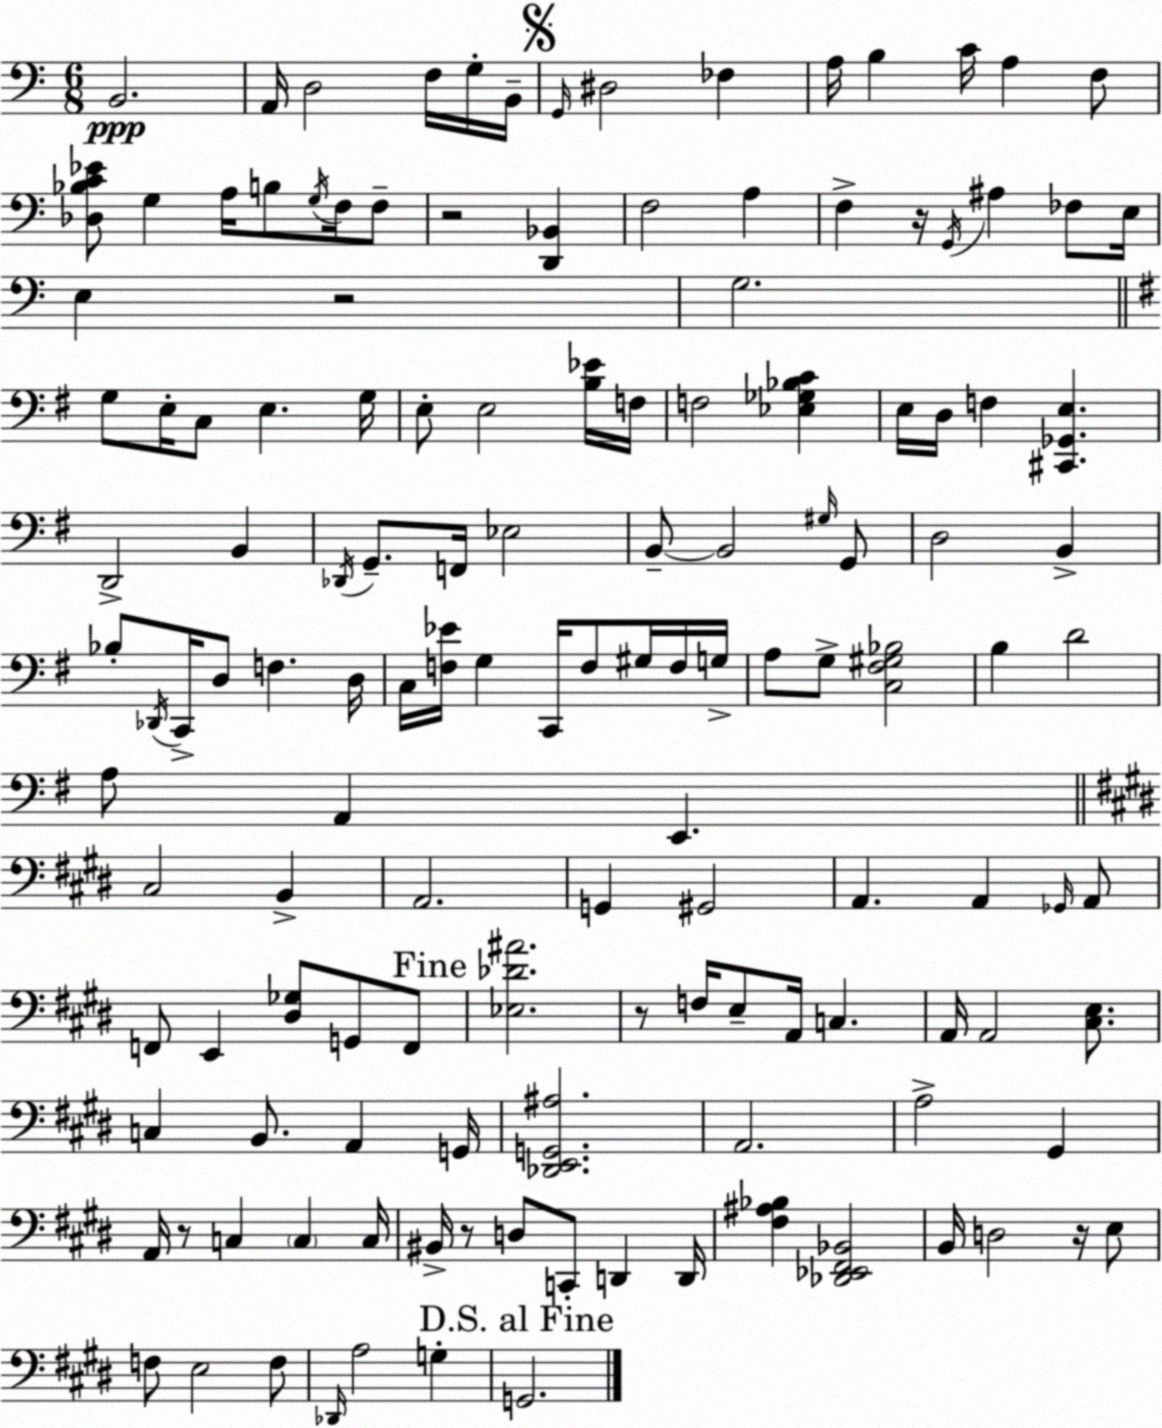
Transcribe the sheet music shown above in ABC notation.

X:1
T:
M:6/8
L:1/8
K:C clef=bass
!ppp!B,,6 | A,,/2 D,4 F,/2 .G,/2 !tenuto!B,,/2 !segno!| {G,,/2} ^D,4 _F,2 | A,/2 B,2 C/2 A,2 F, |
[_D,_B,C_E] G,2 A,/2 =B, {/G,/2} F,/2 !tenuto!F, | z4 [D,,_B,,]2 | F,4 A,2 | !accent!F,2 z/2 {/G,,/2} ^A,2 _F, E,/2 |
E,2 z4 | G,6 ||
K:G clef=bass
G, .E,/2 C, E,3 G,/2 | .E, E,4 [B,_E]/2 =F,/2 | =F,4 [_E,_G,_B,C]2 | E,/2 D,/2 =F,2 [^C,,_G,,E,]3 |
!accent!D,,4 B,,2 | {/_D,,/2} !tenuto!G,,3/2 =F,,/2 _E,4 | !tenuto!B,,- B,,4 {^G,/2} =G,, | D,4 !accent!B,,2 |
._B, {/_D,,/2} !accent!C,,/2 =D, =F,3 =D,/2 | C,/2 [=F,_E]/2 G,2 C,,/2 =F, ^G,/2 =F,/2 !accent!=G,/2 | A, !accent!G, [C,F,^G,_B,]4 | B,2 D4 |
A, A,,2 E,,3 ||
K:E clef=bass
C,4 !accent!B,,2 | A,,6 | =G,,2 ^G,,4 | A,,3 A,,2 {_G,,/2} A,, |
=F,, E,,2 [D,_G,] =G,, =F,, "^Fine"| [_E,_D^A]6 | z =F,/2 !tenuto!E, A,,/2 =C,3 | A,,/2 A,,4 [C,E,]3/2 |
=C,2 B,,3/2 A,,2 =G,,/2 | [_D,,E,,=G,,^A,]6 | A,,6 | !accent!A,4 G,,2 |
A,,/2 z =C,2 =C,2 =C,/2 | !accent!^B,,/2 z =D, .=C,, =D,,2 =D,,/2 | [F,^A,_B,]2 [_D,,_E,,F,,_B,,]4 | B,,/2 =D,4 z/2 E, |
=F, E,4 =F, | {_D,,/2} A,4 .=G,2 | =G,,6 "^D.S. al Fine"|]